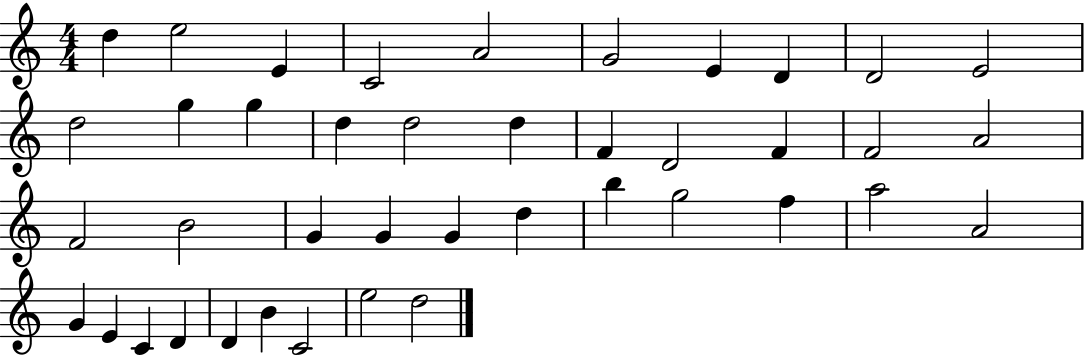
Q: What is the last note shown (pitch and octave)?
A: D5